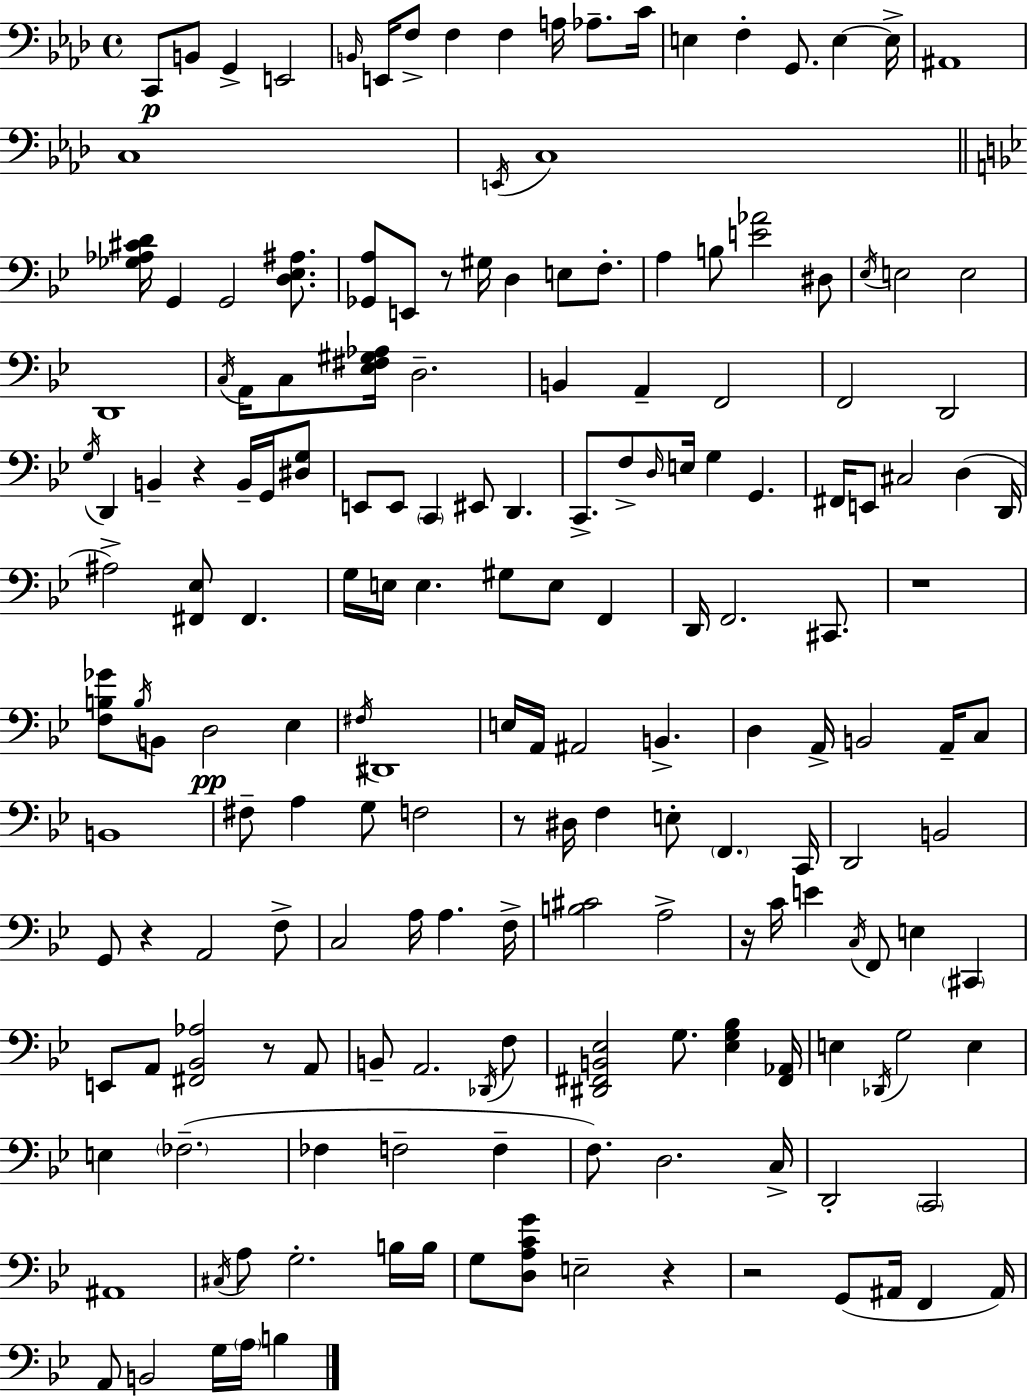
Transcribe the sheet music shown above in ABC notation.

X:1
T:
M:C
L:1/8
K:Ab clef=bass
!p!C,, =B,, !accent!G,,2 =E,,4 | {=B,,/2} =E,,/2 !accent!F, F,2 F,2 =A,/2 !tenuto!_A,3/2 C/2 | =E,2 .F,2 G,,3/2 =E,2- !accent!=E,/2 | ^A,,8 |
C,8 | {/=E,,/2} C,8 ||
K:Bb clef=bass
[_G,_A,^CD]/2 =G,,2 =G,,4 [D,E,^A,]3/2 | [_G,,A,] =E,, z ^G,/2 D,2 =E, .F,3/2 | A,2 =B, [=E_A]4 ^D, | {/E,/2} =E,4 =E,4 |
D,,8 | {/C,/2} A,,/2 C, [E,^F,^G,_A,]/2 !tenuto!D,6 | =B,,2 !tenuto!A,,2 F,,4 | F,,4 D,,4 |
{/G,/2} D,,2 !tenuto!=B,,2 z2 !tenuto!=B,,/2 G,,/2 [^D,G,] | =E,, =E,, C,,2 ^E,, D,,3 | !accent!C,,3/2 !accent!F, {D,/2} =E,/2 G,2 G,,3 | ^F,,/2 =E,, ^C,4 (D,2 D,,/2 |
!accent!^A,4) [^F,,E,] ^F,,3 | G,/2 =E,/2 =E,3 ^G, =E, F,,2 | D,,/2 F,,6 ^C,,3/2 | z8 |
[F,=B,_G] {/=B,/2} =B,, !pp!D,4 E,2 | {/^F,/2} ^D,,8 | =E,/2 A,,/2 ^A,,4 !accent!=B,,3 | D,2 !accent!A,,/2 =B,,4 !tenuto!A,,/2 C, |
=B,,8 | !tenuto!^F, A,2 G, =F,4 | z ^D,/2 F,2 .=E, F,,3 C,,/2 | D,,4 =B,,4 |
G,, z2 A,,4 !accent!F, | C,4 A,/2 A,3 !accent!F,/2 | [=B,^C]4 !accent!A,4 | z/2 C/2 =E2 {/C,/2} F,, =E,2 ^C,,2 |
=E,, A,, [^F,,B,,_A,]4 z =A,, | !tenuto!=B,, A,,6 {/_D,,/2} F, | [^D,,^F,,=B,,E,]4 G,3/2 [E,G,_B,]2 [^F,,_A,,]/2 | =E,2 {/_D,,/2} G,4 =E,2 |
=E,2 (!tenuto!_F,6 | _F,2 !tenuto!=F,4 !tenuto!=F,2 | F,3/2) D,6 !accent!C,/2 | .D,,4 C,,4 |
^A,,8 | {/^C,/2} A, .G,6 =B,/2 =B,/2 | G, [D,A,CG] !tenuto!=E,4 z2 | z4 (G,, ^A,,/2 F,,2 ^A,,/2) |
A,, =B,,4 G,/2 A,/2 =B,2 |]